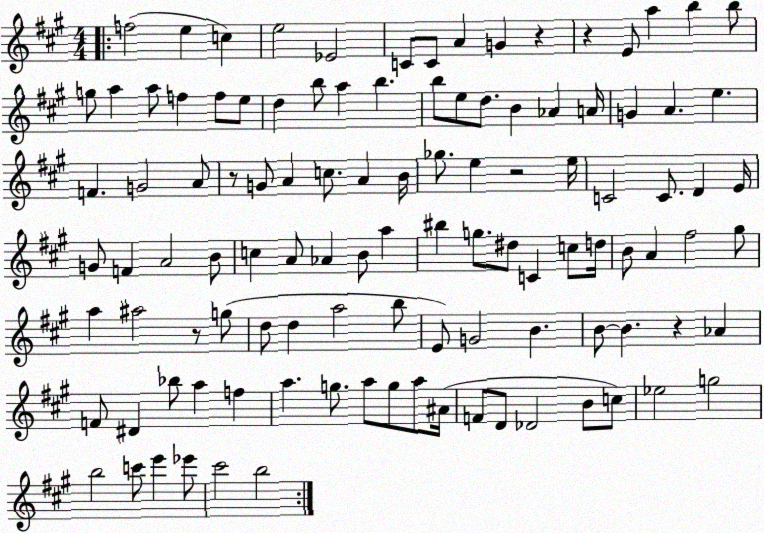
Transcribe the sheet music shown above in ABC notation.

X:1
T:
M:4/4
L:1/8
K:A
|: (=f4 e2 =c2) | e4 _E4 | =C =C A2 =G2 z2 | z2 E a2 b2 b |
=g a2 a =f2 =f e | d2 b a2 b3 | b e d3/2 B2 _A2 =A/2 | =G2 A3 e3 |
=F3 =G4 A | z =G A2 =c3/2 A2 B/2 | _g3/2 e2 z4 e/2 | =C4 =C3/2 D2 E/2 |
=G =F2 A4 B | =c2 A _A2 B =a2 | ^b2 =g3/2 ^d =C2 =c =d/2 | B A2 f4 g |
a2 ^a4 z (=g | d d2 a4 b | E) =G4 B3 | B- B3 z2 _A2 |
=F ^D2 _b a2 =f2 | a3 =g3/2 a =g a (^A/2 | =F D _D4 B =c) | _e4 =g4 |
b4 =c' e'2 _e' | c'4 b4 :|